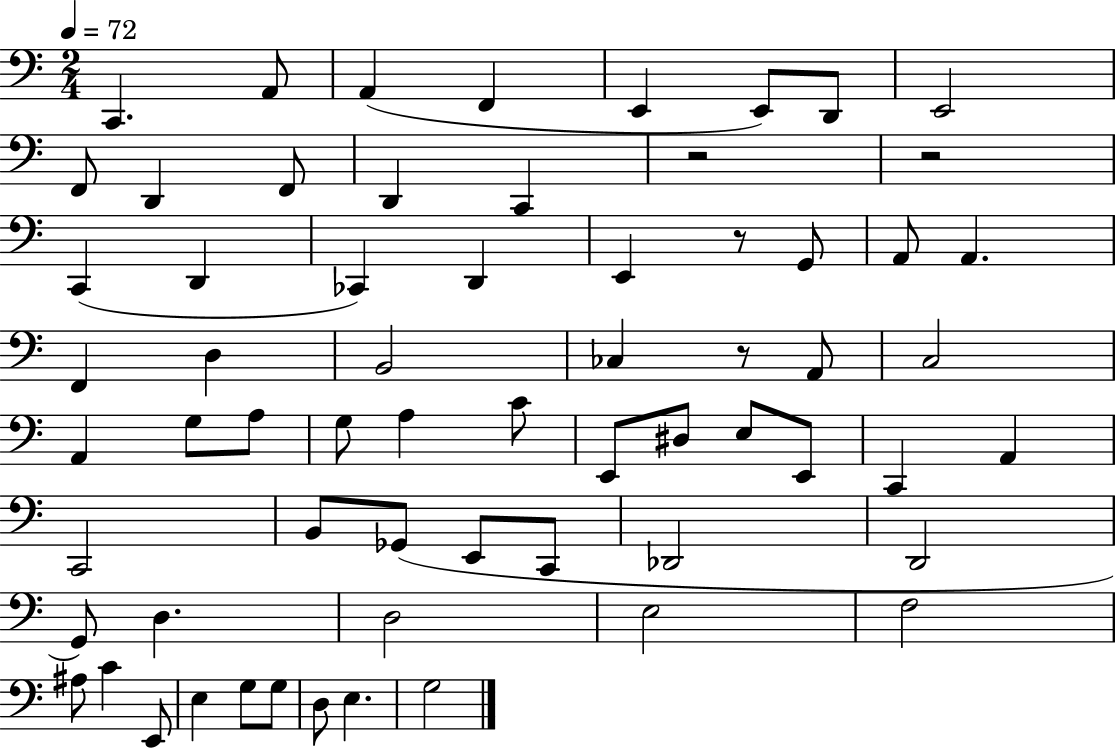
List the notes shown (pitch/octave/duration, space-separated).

C2/q. A2/e A2/q F2/q E2/q E2/e D2/e E2/h F2/e D2/q F2/e D2/q C2/q R/h R/h C2/q D2/q Cb2/q D2/q E2/q R/e G2/e A2/e A2/q. F2/q D3/q B2/h Cb3/q R/e A2/e C3/h A2/q G3/e A3/e G3/e A3/q C4/e E2/e D#3/e E3/e E2/e C2/q A2/q C2/h B2/e Gb2/e E2/e C2/e Db2/h D2/h G2/e D3/q. D3/h E3/h F3/h A#3/e C4/q E2/e E3/q G3/e G3/e D3/e E3/q. G3/h